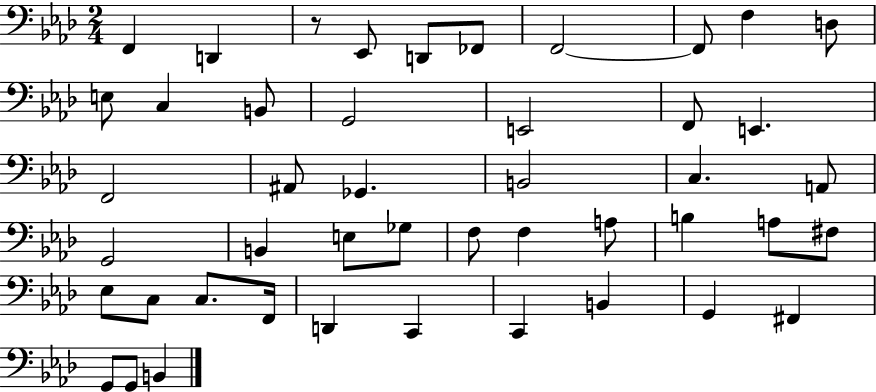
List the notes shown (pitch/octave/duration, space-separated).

F2/q D2/q R/e Eb2/e D2/e Fb2/e F2/h F2/e F3/q D3/e E3/e C3/q B2/e G2/h E2/h F2/e E2/q. F2/h A#2/e Gb2/q. B2/h C3/q. A2/e G2/h B2/q E3/e Gb3/e F3/e F3/q A3/e B3/q A3/e F#3/e Eb3/e C3/e C3/e. F2/s D2/q C2/q C2/q B2/q G2/q F#2/q G2/e G2/e B2/q